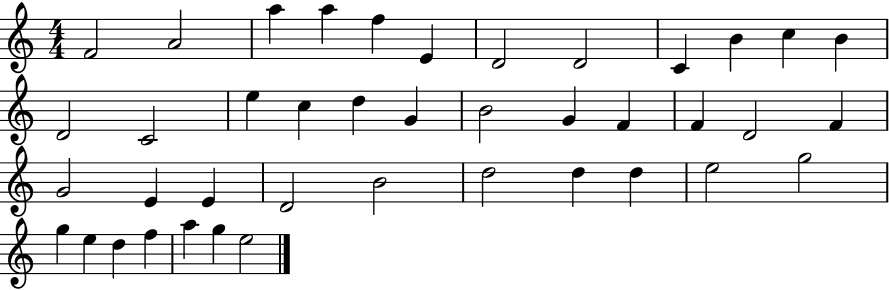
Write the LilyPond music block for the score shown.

{
  \clef treble
  \numericTimeSignature
  \time 4/4
  \key c \major
  f'2 a'2 | a''4 a''4 f''4 e'4 | d'2 d'2 | c'4 b'4 c''4 b'4 | \break d'2 c'2 | e''4 c''4 d''4 g'4 | b'2 g'4 f'4 | f'4 d'2 f'4 | \break g'2 e'4 e'4 | d'2 b'2 | d''2 d''4 d''4 | e''2 g''2 | \break g''4 e''4 d''4 f''4 | a''4 g''4 e''2 | \bar "|."
}